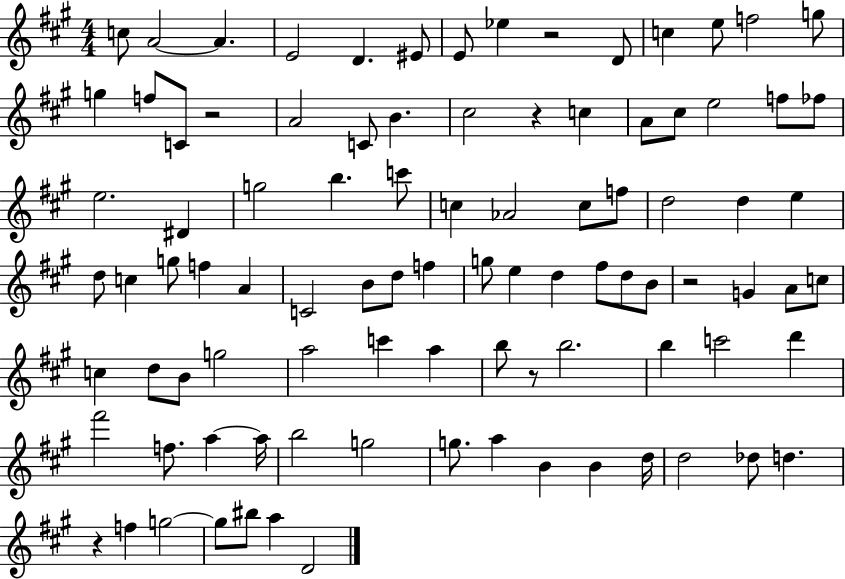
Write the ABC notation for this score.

X:1
T:
M:4/4
L:1/8
K:A
=c A4- A3 | E4 D3 ^E | E _e2 z4 D | =c2 e =f4 =g |
=g2 =f =C z4 | A4 =C B3 | c4 z2 =c2 | A c e4 =f _f |
e6 ^D2 | =g4 b3 =c' | =c2 _A4 =c =f | d4 d2 e2 |
d =c2 =g =f2 A2 | =C4 B d =f2 | =g e2 d2 f d B | z4 =G2 A =c |
=c2 d B =g4 | a4 =c'2 a2 | b z b6 | b2 =c'4 d'2 |
f'4 =f3/2 a2- a/2 | b4 =g4 | =g3/2 a2 B2 B2 d/2 | d4 _d =d3 |
z2 =f2 =g4- | =g ^b a2 D4 |]